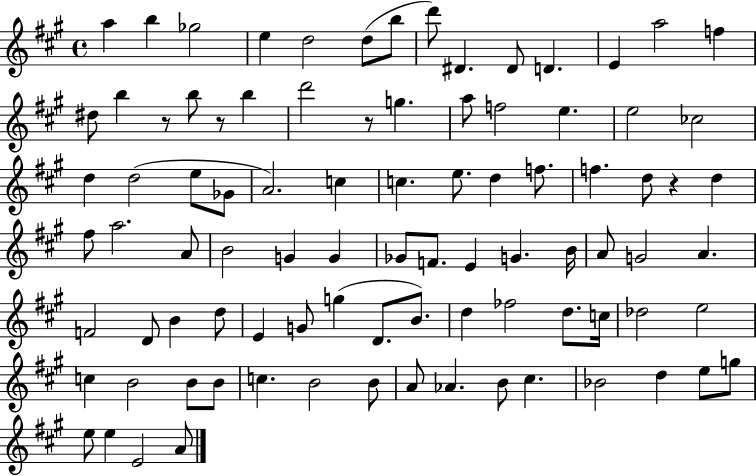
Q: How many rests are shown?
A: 4